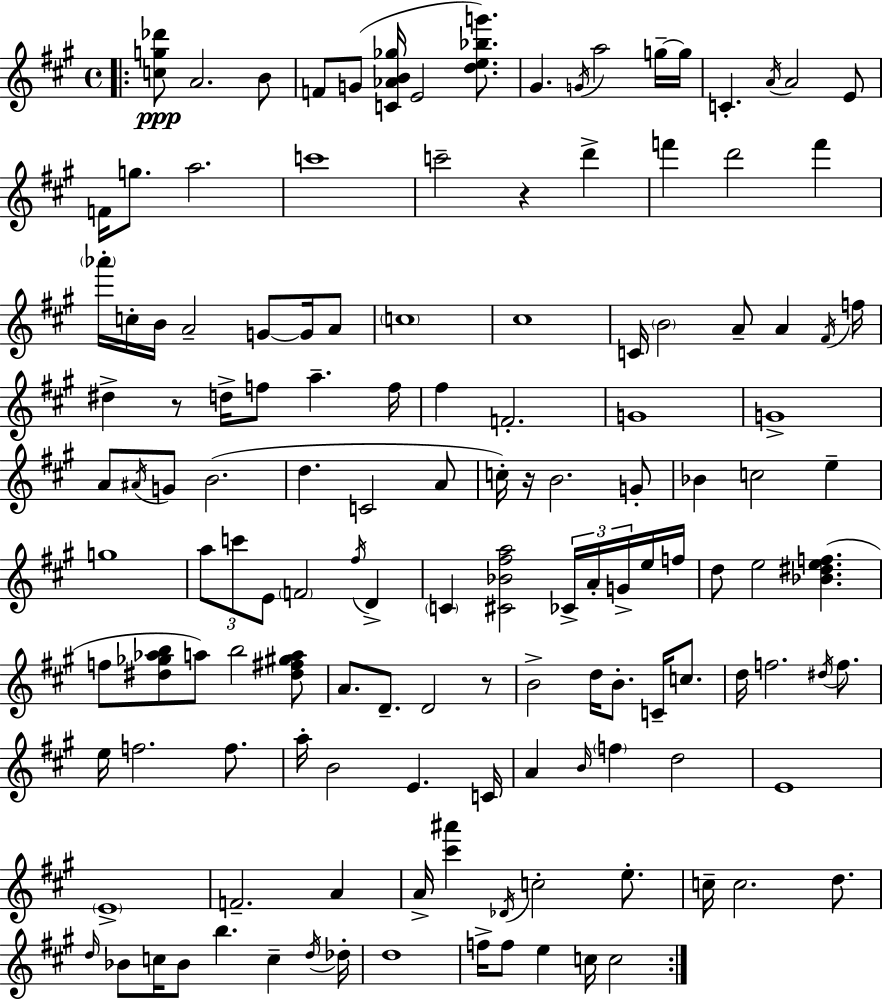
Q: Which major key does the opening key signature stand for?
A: A major